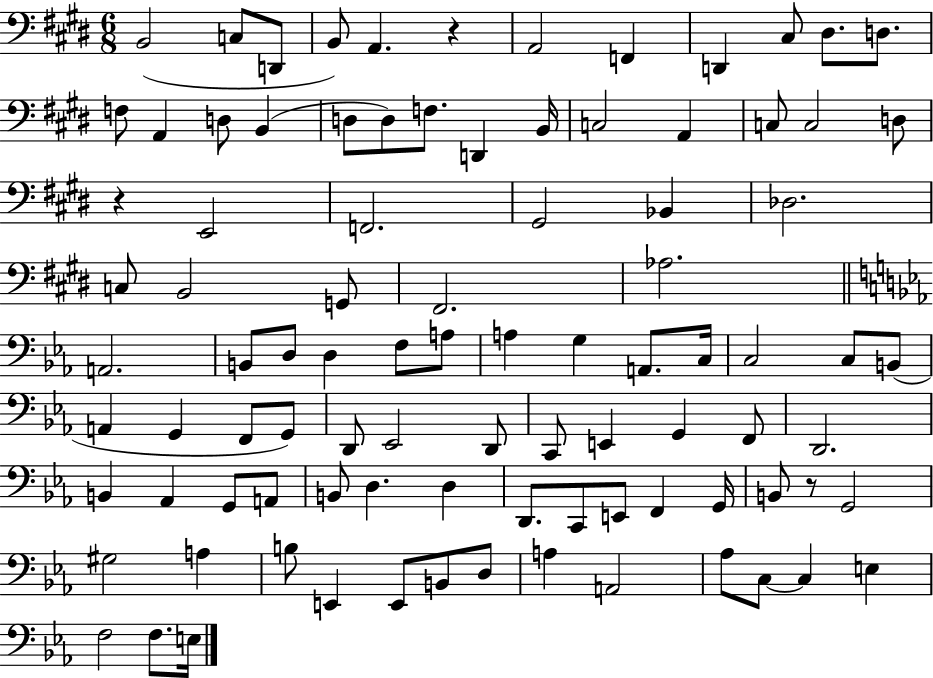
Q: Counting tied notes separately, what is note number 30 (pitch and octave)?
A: Db3